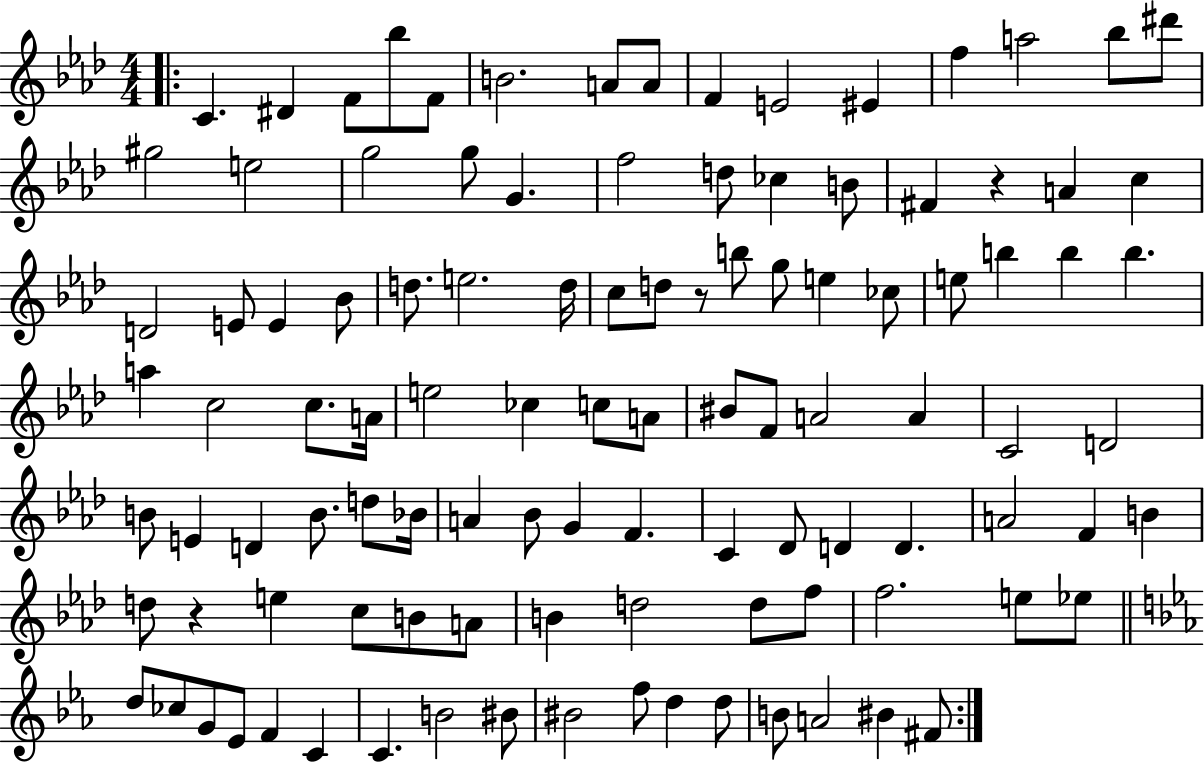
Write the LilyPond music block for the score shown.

{
  \clef treble
  \numericTimeSignature
  \time 4/4
  \key aes \major
  \repeat volta 2 { \bar ".|:" c'4. dis'4 f'8 bes''8 f'8 | b'2. a'8 a'8 | f'4 e'2 eis'4 | f''4 a''2 bes''8 dis'''8 | \break gis''2 e''2 | g''2 g''8 g'4. | f''2 d''8 ces''4 b'8 | fis'4 r4 a'4 c''4 | \break d'2 e'8 e'4 bes'8 | d''8. e''2. d''16 | c''8 d''8 r8 b''8 g''8 e''4 ces''8 | e''8 b''4 b''4 b''4. | \break a''4 c''2 c''8. a'16 | e''2 ces''4 c''8 a'8 | bis'8 f'8 a'2 a'4 | c'2 d'2 | \break b'8 e'4 d'4 b'8. d''8 bes'16 | a'4 bes'8 g'4 f'4. | c'4 des'8 d'4 d'4. | a'2 f'4 b'4 | \break d''8 r4 e''4 c''8 b'8 a'8 | b'4 d''2 d''8 f''8 | f''2. e''8 ees''8 | \bar "||" \break \key c \minor d''8 ces''8 g'8 ees'8 f'4 c'4 | c'4. b'2 bis'8 | bis'2 f''8 d''4 d''8 | b'8 a'2 bis'4 fis'8 | \break }
}